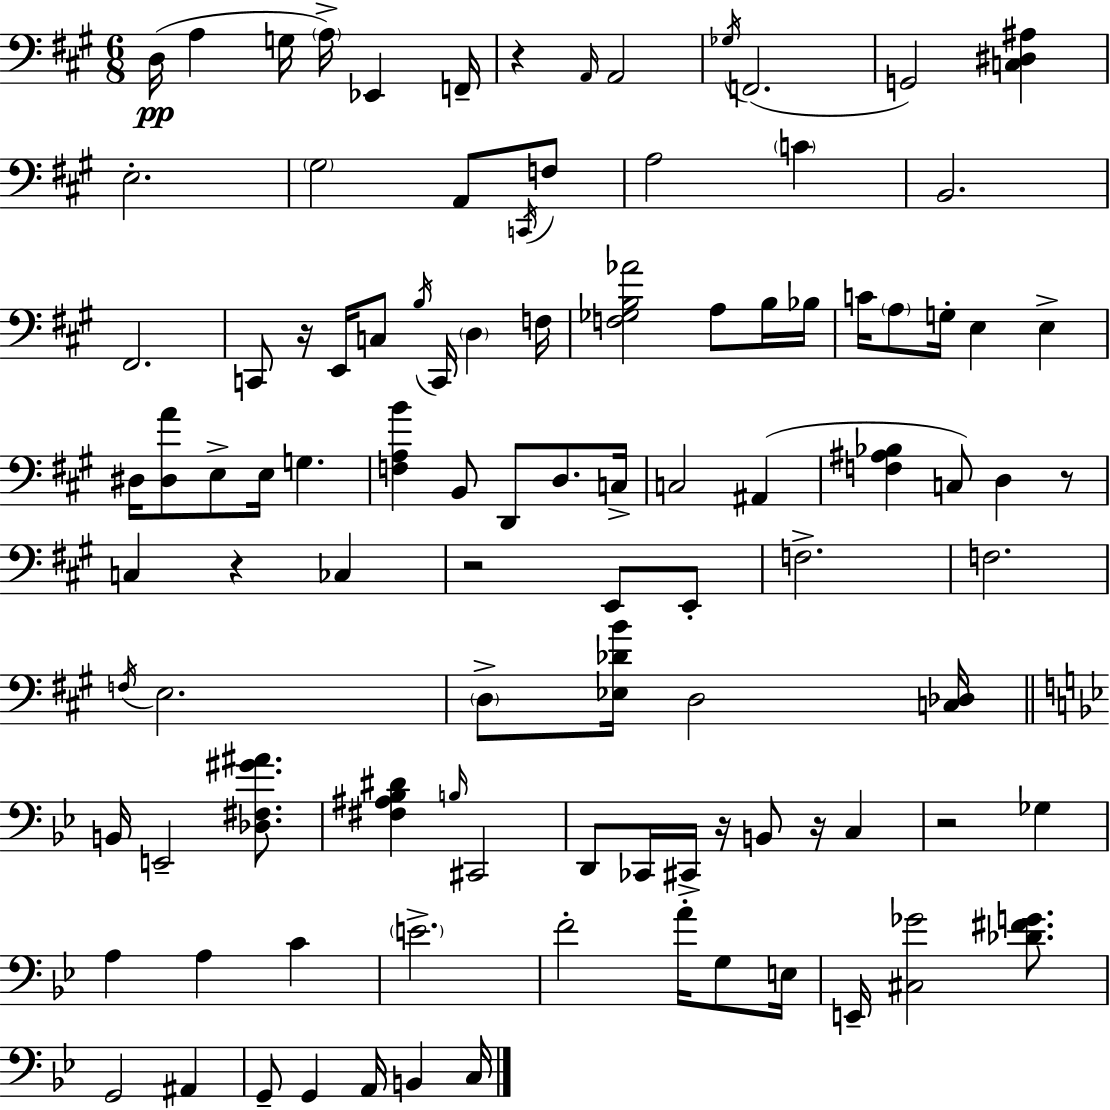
D3/s A3/q G3/s A3/s Eb2/q F2/s R/q {A2/s} A2/h {Gb3/s} F2/h. G2/h [C3,D#3,A#3]/q E3/h. G#3/h A2/e {C2/s} F3/e A3/h C4/q B2/h. F#2/h. C2/e R/s E2/s C3/e {B3/s} C2/s D3/q F3/s [F3,Gb3,B3,Ab4]/h A3/e B3/s Bb3/s C4/s A3/e G3/s E3/q E3/q D#3/s [D#3,A4]/e E3/e E3/s G3/q. [F3,A3,B4]/q B2/e D2/e D3/e. C3/s C3/h A#2/q [F3,A#3,Bb3]/q C3/e D3/q R/e C3/q R/q Cb3/q R/h E2/e E2/e F3/h. F3/h. {F3/s} E3/h. D3/e [Eb3,Db4,B4]/s D3/h [C3,Db3]/s B2/s E2/h [Db3,F#3,G#4,A#4]/e. [F#3,A#3,Bb3,D#4]/q {B3/s} C#2/h D2/e Cb2/s C#2/s R/s B2/e R/s C3/q R/h Gb3/q A3/q A3/q C4/q E4/h. F4/h A4/s G3/e E3/s E2/s [C#3,Gb4]/h [Db4,F#4,G4]/e. G2/h A#2/q G2/e G2/q A2/s B2/q C3/s